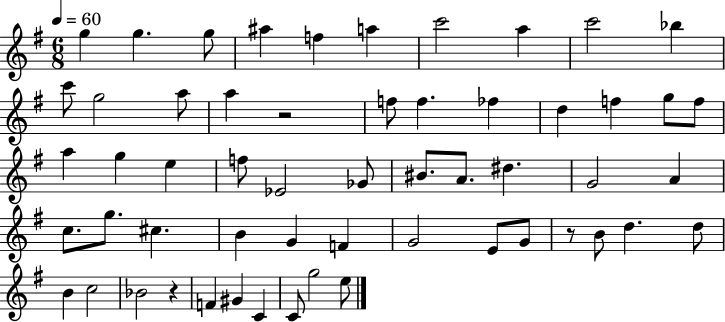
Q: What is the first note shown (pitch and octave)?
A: G5